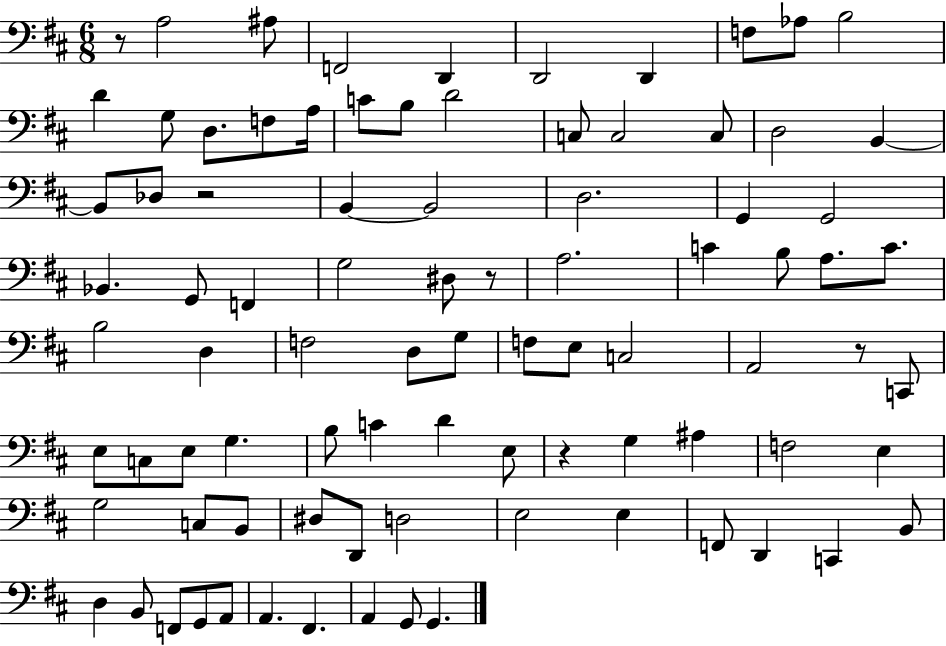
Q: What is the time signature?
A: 6/8